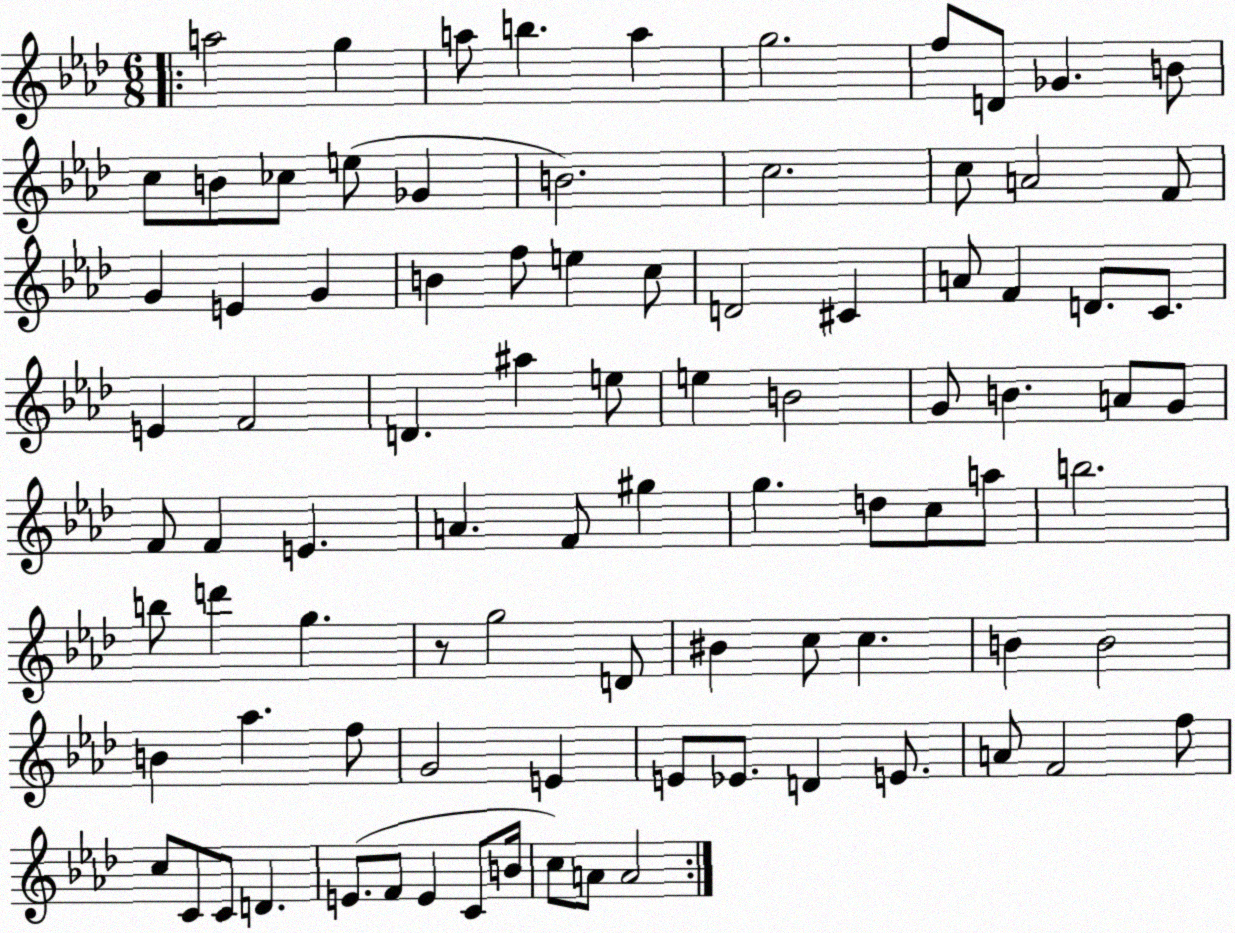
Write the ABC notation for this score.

X:1
T:
M:6/8
L:1/8
K:Ab
|: =a4 g2 | =a =b3 =a2 | g6 | f =D _G3 =B |
c =B _c (=e _G2 | =B6) | c6 | c =A4 F |
G2 =E2 G2 | =B2 f =e2 c | =D4 ^C2 | =A F2 =D3/2 C3/2 |
=E2 F4 | =D3 ^a2 =e | =e2 =B4 | G =B3 =A G |
F F2 =E3 | =A3 F ^g2 | g3 =d c =a | =b6 |
=b =d'2 g3 | z g4 =D | ^B2 c c3 | =B2 =B4 |
=B2 a3 f | G4 =E2 | =E _E3/2 =D2 =E3/2 | =A F4 f |
c C C =D3 | (=E3/2 F =E2 C =B/2 | c) =A =A4 :|